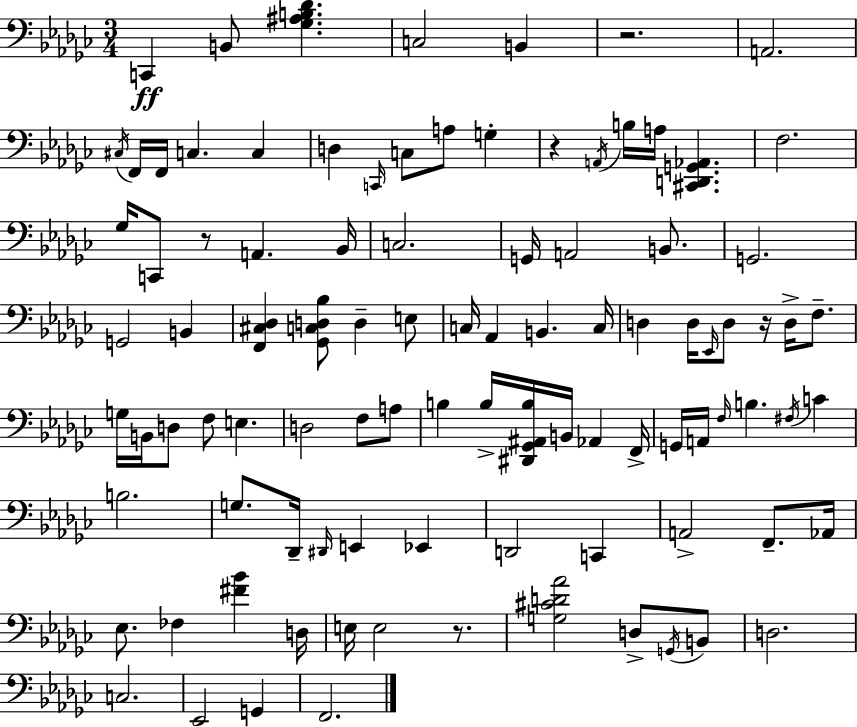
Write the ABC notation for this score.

X:1
T:
M:3/4
L:1/8
K:Ebm clef=bass
!ff!=C,,2 =B,, [G,^A,=B,D]3 | =C,4 =B,,2 | z6 | =A,,6 |
{/^C,/2} F,,/2 F,,/2 =C,3 =C,2 | =D,2 {=C,,/2} =C, =A, .=G,2 | z2 {/=A,,/2} =B,/2 =A,/2 [^C,,=D,,=G,,_A,,]3 | F,6 |
G,/2 =C,, z =A,,3 B,,/2 | =C,6 | =G,,/2 =A,,4 =B,,3/2 | =G,,6 |
=G,,4 =B,,2 | [F,,^C,D,]2 [G,,=C,=D,B,] !tenuto!=D,2 =E, | =C,/2 A,,2 =B,,3 =C,/2 | =D,2 =D,/2 {E,,/2} =D, z/2 !accent!=D,/2 !tenuto!F,3/2 |
=G,/2 =B,,/2 =D, F, =E,3 | =D,4 F, =A, | =B,2 !accent!=B,/2 [^D,,G,,^A,,=B,]/2 =B,,/2 _A,,2 !accent!F,,/2 | =G,,/2 =A,,/2 {F,/2} =B,3 {/^F,/2} =C2 |
=B,6 | =G,3/2 !tenuto!D,,/2 {^D,,/2} =E,,2 _E,,2 | =D,,4 =C,,2 | !accent!=A,,4 !tenuto!F,,3/2 _A,,/2 |
E,3/2 _F,2 [^FB]2 =D,/2 | =E,/2 =E,4 z3/2 | [=G,^C=DA]4 !accent!=D, {/=G,,/2} =B,, | =D,6 |
=C,6 | E,,4 =G,,2 | F,,6 |]